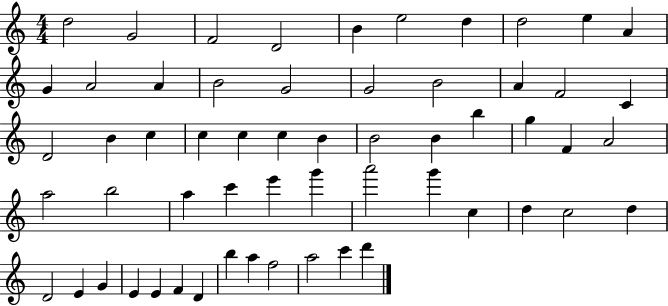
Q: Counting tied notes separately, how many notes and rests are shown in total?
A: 58